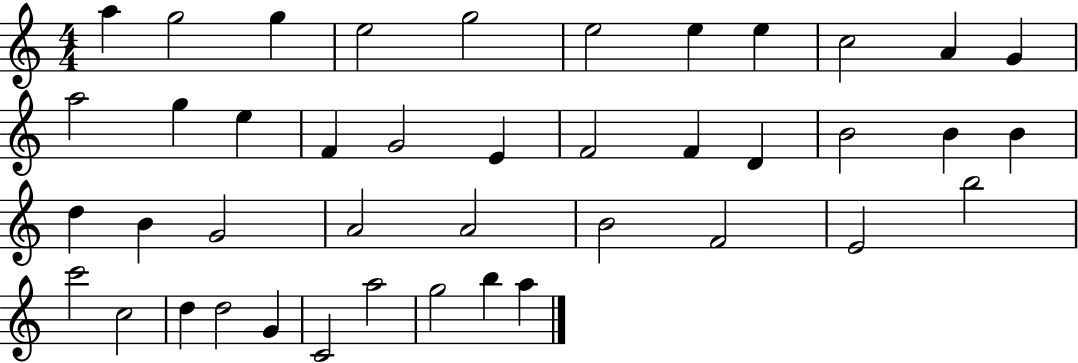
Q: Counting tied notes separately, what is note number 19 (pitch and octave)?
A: F4